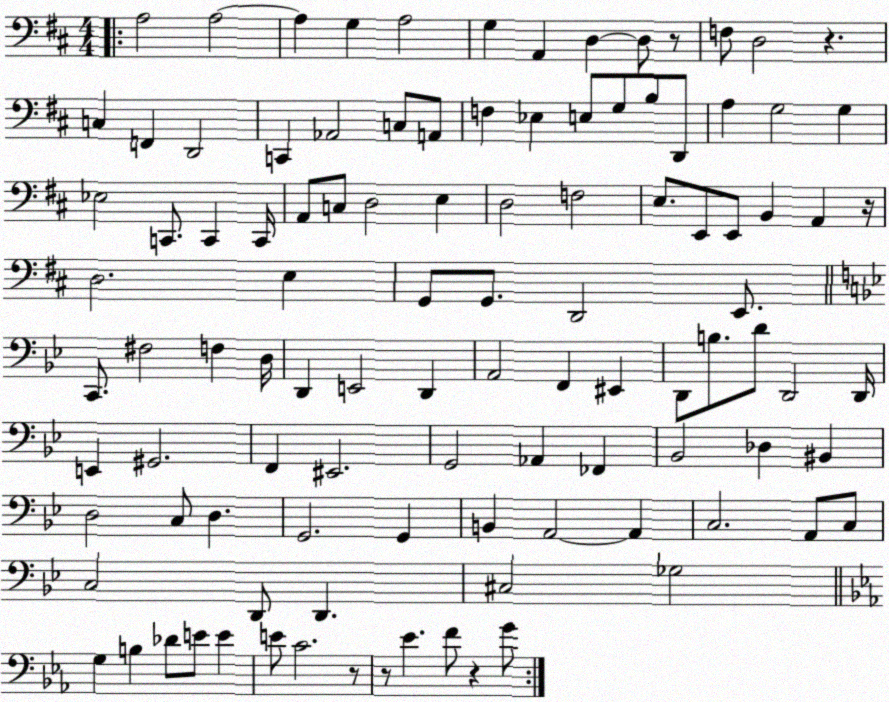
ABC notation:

X:1
T:
M:4/4
L:1/8
K:D clef=bass
|: A,4 A,4- | A,2 G,2 A,4 | G,2 A,,2 D,2- D, z | =F, D,4 z3 |
=C,2 =F,,2 D,,4 | =C,,2 _A,,4 =C, =A,, | =F,2 _E,2 =E, G, B, D,, | A,2 G,4 G,2 |
_E,4 =C,,3/2 =C,,2 =C,,/2 | A,, =C, D,4 E,2 | D,4 =F,4 | E,3/2 E,, E,, B,,2 A,,2 z/2 |
D,6 E,2 | G,, G,,3/2 D,,4 E,,3/2 ||
K:Gm clef=bass
C,,3/2 ^F,4 =F,2 D,/2 | D,,2 =E,,4 D,,2 | A,,4 F,,2 ^E,,2 | D,, =B,3/2 D D,,4 D,,/2 |
=E,,2 ^G,,6 | F,,2 ^E,,6 | G,,4 _A,,2 _F,,2 | B,,4 _D,2 ^B,,2 |
D,4 C, D,3 | G,,6 G,,2 | =B,,2 A,,4- A,,2 | C,6 A,, C, |
C,4 D,, D,,3 | ^C,4 _G,4 ||
K:Cm clef=bass
G,2 =B,2 _D =E =E2 | =E C6 z | z E3 F z2 G :|